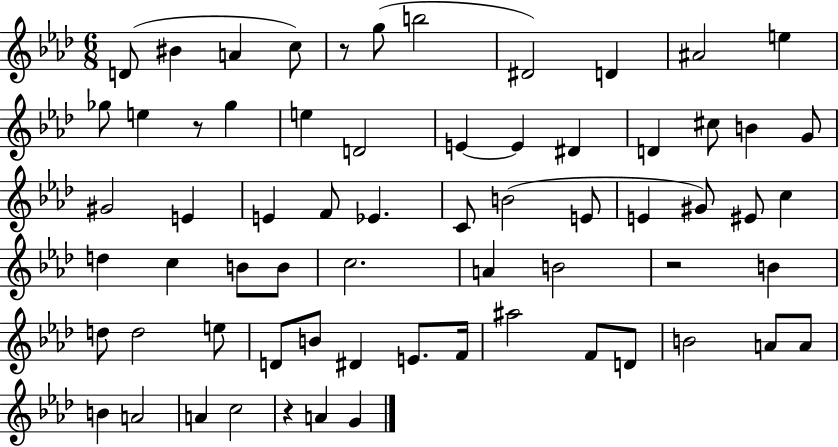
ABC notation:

X:1
T:
M:6/8
L:1/8
K:Ab
(=D ^B2 =A2 c) | z (g =b4 | ^D4) =D2 | ^A4 =e2 |
_g =e2 z _g2 | =e2 =D4 | =E2- =E2 ^D2 | =D2 ^c =B2 G |
^G4 =E2 | =E2 F _E3 | C (=B4 =E | =E2 ^G) ^E c2 |
=d2 c2 =B =B | c6 | =A2 =B4 | z4 =B2 |
=d =d4 =e | =D =B ^D2 =E3/2 F/2 | ^a4 F =D | =B4 =A =A |
=B2 =A4 | =A2 c4 | z2 =A2 G2 |]